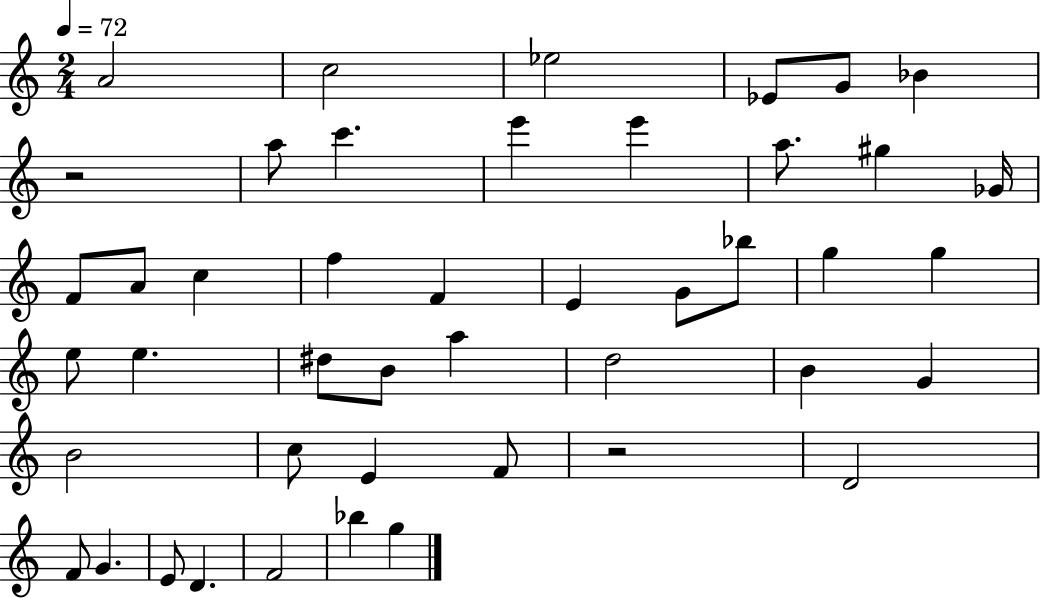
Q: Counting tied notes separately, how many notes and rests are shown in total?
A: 45